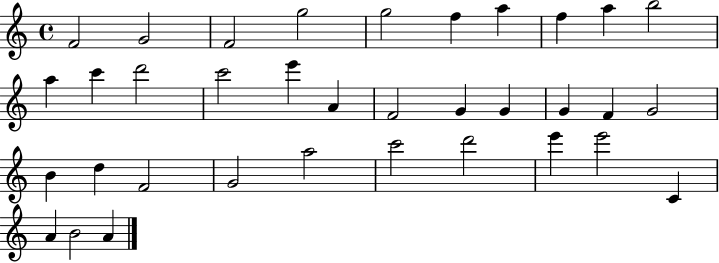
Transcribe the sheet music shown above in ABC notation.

X:1
T:
M:C
L:1/8
K:C
F4 G4 | F4 g4 | g4 f2 a2 | f2 a2 b4 |
a2 c'2 d'4 | c'4 e'2 A2 | F4 G2 G2 | G2 F2 G4 |
B2 d2 F4 | G4 a4 | c'4 d'4 | e'2 e'4 C2 |
A2 B4 A2 |]